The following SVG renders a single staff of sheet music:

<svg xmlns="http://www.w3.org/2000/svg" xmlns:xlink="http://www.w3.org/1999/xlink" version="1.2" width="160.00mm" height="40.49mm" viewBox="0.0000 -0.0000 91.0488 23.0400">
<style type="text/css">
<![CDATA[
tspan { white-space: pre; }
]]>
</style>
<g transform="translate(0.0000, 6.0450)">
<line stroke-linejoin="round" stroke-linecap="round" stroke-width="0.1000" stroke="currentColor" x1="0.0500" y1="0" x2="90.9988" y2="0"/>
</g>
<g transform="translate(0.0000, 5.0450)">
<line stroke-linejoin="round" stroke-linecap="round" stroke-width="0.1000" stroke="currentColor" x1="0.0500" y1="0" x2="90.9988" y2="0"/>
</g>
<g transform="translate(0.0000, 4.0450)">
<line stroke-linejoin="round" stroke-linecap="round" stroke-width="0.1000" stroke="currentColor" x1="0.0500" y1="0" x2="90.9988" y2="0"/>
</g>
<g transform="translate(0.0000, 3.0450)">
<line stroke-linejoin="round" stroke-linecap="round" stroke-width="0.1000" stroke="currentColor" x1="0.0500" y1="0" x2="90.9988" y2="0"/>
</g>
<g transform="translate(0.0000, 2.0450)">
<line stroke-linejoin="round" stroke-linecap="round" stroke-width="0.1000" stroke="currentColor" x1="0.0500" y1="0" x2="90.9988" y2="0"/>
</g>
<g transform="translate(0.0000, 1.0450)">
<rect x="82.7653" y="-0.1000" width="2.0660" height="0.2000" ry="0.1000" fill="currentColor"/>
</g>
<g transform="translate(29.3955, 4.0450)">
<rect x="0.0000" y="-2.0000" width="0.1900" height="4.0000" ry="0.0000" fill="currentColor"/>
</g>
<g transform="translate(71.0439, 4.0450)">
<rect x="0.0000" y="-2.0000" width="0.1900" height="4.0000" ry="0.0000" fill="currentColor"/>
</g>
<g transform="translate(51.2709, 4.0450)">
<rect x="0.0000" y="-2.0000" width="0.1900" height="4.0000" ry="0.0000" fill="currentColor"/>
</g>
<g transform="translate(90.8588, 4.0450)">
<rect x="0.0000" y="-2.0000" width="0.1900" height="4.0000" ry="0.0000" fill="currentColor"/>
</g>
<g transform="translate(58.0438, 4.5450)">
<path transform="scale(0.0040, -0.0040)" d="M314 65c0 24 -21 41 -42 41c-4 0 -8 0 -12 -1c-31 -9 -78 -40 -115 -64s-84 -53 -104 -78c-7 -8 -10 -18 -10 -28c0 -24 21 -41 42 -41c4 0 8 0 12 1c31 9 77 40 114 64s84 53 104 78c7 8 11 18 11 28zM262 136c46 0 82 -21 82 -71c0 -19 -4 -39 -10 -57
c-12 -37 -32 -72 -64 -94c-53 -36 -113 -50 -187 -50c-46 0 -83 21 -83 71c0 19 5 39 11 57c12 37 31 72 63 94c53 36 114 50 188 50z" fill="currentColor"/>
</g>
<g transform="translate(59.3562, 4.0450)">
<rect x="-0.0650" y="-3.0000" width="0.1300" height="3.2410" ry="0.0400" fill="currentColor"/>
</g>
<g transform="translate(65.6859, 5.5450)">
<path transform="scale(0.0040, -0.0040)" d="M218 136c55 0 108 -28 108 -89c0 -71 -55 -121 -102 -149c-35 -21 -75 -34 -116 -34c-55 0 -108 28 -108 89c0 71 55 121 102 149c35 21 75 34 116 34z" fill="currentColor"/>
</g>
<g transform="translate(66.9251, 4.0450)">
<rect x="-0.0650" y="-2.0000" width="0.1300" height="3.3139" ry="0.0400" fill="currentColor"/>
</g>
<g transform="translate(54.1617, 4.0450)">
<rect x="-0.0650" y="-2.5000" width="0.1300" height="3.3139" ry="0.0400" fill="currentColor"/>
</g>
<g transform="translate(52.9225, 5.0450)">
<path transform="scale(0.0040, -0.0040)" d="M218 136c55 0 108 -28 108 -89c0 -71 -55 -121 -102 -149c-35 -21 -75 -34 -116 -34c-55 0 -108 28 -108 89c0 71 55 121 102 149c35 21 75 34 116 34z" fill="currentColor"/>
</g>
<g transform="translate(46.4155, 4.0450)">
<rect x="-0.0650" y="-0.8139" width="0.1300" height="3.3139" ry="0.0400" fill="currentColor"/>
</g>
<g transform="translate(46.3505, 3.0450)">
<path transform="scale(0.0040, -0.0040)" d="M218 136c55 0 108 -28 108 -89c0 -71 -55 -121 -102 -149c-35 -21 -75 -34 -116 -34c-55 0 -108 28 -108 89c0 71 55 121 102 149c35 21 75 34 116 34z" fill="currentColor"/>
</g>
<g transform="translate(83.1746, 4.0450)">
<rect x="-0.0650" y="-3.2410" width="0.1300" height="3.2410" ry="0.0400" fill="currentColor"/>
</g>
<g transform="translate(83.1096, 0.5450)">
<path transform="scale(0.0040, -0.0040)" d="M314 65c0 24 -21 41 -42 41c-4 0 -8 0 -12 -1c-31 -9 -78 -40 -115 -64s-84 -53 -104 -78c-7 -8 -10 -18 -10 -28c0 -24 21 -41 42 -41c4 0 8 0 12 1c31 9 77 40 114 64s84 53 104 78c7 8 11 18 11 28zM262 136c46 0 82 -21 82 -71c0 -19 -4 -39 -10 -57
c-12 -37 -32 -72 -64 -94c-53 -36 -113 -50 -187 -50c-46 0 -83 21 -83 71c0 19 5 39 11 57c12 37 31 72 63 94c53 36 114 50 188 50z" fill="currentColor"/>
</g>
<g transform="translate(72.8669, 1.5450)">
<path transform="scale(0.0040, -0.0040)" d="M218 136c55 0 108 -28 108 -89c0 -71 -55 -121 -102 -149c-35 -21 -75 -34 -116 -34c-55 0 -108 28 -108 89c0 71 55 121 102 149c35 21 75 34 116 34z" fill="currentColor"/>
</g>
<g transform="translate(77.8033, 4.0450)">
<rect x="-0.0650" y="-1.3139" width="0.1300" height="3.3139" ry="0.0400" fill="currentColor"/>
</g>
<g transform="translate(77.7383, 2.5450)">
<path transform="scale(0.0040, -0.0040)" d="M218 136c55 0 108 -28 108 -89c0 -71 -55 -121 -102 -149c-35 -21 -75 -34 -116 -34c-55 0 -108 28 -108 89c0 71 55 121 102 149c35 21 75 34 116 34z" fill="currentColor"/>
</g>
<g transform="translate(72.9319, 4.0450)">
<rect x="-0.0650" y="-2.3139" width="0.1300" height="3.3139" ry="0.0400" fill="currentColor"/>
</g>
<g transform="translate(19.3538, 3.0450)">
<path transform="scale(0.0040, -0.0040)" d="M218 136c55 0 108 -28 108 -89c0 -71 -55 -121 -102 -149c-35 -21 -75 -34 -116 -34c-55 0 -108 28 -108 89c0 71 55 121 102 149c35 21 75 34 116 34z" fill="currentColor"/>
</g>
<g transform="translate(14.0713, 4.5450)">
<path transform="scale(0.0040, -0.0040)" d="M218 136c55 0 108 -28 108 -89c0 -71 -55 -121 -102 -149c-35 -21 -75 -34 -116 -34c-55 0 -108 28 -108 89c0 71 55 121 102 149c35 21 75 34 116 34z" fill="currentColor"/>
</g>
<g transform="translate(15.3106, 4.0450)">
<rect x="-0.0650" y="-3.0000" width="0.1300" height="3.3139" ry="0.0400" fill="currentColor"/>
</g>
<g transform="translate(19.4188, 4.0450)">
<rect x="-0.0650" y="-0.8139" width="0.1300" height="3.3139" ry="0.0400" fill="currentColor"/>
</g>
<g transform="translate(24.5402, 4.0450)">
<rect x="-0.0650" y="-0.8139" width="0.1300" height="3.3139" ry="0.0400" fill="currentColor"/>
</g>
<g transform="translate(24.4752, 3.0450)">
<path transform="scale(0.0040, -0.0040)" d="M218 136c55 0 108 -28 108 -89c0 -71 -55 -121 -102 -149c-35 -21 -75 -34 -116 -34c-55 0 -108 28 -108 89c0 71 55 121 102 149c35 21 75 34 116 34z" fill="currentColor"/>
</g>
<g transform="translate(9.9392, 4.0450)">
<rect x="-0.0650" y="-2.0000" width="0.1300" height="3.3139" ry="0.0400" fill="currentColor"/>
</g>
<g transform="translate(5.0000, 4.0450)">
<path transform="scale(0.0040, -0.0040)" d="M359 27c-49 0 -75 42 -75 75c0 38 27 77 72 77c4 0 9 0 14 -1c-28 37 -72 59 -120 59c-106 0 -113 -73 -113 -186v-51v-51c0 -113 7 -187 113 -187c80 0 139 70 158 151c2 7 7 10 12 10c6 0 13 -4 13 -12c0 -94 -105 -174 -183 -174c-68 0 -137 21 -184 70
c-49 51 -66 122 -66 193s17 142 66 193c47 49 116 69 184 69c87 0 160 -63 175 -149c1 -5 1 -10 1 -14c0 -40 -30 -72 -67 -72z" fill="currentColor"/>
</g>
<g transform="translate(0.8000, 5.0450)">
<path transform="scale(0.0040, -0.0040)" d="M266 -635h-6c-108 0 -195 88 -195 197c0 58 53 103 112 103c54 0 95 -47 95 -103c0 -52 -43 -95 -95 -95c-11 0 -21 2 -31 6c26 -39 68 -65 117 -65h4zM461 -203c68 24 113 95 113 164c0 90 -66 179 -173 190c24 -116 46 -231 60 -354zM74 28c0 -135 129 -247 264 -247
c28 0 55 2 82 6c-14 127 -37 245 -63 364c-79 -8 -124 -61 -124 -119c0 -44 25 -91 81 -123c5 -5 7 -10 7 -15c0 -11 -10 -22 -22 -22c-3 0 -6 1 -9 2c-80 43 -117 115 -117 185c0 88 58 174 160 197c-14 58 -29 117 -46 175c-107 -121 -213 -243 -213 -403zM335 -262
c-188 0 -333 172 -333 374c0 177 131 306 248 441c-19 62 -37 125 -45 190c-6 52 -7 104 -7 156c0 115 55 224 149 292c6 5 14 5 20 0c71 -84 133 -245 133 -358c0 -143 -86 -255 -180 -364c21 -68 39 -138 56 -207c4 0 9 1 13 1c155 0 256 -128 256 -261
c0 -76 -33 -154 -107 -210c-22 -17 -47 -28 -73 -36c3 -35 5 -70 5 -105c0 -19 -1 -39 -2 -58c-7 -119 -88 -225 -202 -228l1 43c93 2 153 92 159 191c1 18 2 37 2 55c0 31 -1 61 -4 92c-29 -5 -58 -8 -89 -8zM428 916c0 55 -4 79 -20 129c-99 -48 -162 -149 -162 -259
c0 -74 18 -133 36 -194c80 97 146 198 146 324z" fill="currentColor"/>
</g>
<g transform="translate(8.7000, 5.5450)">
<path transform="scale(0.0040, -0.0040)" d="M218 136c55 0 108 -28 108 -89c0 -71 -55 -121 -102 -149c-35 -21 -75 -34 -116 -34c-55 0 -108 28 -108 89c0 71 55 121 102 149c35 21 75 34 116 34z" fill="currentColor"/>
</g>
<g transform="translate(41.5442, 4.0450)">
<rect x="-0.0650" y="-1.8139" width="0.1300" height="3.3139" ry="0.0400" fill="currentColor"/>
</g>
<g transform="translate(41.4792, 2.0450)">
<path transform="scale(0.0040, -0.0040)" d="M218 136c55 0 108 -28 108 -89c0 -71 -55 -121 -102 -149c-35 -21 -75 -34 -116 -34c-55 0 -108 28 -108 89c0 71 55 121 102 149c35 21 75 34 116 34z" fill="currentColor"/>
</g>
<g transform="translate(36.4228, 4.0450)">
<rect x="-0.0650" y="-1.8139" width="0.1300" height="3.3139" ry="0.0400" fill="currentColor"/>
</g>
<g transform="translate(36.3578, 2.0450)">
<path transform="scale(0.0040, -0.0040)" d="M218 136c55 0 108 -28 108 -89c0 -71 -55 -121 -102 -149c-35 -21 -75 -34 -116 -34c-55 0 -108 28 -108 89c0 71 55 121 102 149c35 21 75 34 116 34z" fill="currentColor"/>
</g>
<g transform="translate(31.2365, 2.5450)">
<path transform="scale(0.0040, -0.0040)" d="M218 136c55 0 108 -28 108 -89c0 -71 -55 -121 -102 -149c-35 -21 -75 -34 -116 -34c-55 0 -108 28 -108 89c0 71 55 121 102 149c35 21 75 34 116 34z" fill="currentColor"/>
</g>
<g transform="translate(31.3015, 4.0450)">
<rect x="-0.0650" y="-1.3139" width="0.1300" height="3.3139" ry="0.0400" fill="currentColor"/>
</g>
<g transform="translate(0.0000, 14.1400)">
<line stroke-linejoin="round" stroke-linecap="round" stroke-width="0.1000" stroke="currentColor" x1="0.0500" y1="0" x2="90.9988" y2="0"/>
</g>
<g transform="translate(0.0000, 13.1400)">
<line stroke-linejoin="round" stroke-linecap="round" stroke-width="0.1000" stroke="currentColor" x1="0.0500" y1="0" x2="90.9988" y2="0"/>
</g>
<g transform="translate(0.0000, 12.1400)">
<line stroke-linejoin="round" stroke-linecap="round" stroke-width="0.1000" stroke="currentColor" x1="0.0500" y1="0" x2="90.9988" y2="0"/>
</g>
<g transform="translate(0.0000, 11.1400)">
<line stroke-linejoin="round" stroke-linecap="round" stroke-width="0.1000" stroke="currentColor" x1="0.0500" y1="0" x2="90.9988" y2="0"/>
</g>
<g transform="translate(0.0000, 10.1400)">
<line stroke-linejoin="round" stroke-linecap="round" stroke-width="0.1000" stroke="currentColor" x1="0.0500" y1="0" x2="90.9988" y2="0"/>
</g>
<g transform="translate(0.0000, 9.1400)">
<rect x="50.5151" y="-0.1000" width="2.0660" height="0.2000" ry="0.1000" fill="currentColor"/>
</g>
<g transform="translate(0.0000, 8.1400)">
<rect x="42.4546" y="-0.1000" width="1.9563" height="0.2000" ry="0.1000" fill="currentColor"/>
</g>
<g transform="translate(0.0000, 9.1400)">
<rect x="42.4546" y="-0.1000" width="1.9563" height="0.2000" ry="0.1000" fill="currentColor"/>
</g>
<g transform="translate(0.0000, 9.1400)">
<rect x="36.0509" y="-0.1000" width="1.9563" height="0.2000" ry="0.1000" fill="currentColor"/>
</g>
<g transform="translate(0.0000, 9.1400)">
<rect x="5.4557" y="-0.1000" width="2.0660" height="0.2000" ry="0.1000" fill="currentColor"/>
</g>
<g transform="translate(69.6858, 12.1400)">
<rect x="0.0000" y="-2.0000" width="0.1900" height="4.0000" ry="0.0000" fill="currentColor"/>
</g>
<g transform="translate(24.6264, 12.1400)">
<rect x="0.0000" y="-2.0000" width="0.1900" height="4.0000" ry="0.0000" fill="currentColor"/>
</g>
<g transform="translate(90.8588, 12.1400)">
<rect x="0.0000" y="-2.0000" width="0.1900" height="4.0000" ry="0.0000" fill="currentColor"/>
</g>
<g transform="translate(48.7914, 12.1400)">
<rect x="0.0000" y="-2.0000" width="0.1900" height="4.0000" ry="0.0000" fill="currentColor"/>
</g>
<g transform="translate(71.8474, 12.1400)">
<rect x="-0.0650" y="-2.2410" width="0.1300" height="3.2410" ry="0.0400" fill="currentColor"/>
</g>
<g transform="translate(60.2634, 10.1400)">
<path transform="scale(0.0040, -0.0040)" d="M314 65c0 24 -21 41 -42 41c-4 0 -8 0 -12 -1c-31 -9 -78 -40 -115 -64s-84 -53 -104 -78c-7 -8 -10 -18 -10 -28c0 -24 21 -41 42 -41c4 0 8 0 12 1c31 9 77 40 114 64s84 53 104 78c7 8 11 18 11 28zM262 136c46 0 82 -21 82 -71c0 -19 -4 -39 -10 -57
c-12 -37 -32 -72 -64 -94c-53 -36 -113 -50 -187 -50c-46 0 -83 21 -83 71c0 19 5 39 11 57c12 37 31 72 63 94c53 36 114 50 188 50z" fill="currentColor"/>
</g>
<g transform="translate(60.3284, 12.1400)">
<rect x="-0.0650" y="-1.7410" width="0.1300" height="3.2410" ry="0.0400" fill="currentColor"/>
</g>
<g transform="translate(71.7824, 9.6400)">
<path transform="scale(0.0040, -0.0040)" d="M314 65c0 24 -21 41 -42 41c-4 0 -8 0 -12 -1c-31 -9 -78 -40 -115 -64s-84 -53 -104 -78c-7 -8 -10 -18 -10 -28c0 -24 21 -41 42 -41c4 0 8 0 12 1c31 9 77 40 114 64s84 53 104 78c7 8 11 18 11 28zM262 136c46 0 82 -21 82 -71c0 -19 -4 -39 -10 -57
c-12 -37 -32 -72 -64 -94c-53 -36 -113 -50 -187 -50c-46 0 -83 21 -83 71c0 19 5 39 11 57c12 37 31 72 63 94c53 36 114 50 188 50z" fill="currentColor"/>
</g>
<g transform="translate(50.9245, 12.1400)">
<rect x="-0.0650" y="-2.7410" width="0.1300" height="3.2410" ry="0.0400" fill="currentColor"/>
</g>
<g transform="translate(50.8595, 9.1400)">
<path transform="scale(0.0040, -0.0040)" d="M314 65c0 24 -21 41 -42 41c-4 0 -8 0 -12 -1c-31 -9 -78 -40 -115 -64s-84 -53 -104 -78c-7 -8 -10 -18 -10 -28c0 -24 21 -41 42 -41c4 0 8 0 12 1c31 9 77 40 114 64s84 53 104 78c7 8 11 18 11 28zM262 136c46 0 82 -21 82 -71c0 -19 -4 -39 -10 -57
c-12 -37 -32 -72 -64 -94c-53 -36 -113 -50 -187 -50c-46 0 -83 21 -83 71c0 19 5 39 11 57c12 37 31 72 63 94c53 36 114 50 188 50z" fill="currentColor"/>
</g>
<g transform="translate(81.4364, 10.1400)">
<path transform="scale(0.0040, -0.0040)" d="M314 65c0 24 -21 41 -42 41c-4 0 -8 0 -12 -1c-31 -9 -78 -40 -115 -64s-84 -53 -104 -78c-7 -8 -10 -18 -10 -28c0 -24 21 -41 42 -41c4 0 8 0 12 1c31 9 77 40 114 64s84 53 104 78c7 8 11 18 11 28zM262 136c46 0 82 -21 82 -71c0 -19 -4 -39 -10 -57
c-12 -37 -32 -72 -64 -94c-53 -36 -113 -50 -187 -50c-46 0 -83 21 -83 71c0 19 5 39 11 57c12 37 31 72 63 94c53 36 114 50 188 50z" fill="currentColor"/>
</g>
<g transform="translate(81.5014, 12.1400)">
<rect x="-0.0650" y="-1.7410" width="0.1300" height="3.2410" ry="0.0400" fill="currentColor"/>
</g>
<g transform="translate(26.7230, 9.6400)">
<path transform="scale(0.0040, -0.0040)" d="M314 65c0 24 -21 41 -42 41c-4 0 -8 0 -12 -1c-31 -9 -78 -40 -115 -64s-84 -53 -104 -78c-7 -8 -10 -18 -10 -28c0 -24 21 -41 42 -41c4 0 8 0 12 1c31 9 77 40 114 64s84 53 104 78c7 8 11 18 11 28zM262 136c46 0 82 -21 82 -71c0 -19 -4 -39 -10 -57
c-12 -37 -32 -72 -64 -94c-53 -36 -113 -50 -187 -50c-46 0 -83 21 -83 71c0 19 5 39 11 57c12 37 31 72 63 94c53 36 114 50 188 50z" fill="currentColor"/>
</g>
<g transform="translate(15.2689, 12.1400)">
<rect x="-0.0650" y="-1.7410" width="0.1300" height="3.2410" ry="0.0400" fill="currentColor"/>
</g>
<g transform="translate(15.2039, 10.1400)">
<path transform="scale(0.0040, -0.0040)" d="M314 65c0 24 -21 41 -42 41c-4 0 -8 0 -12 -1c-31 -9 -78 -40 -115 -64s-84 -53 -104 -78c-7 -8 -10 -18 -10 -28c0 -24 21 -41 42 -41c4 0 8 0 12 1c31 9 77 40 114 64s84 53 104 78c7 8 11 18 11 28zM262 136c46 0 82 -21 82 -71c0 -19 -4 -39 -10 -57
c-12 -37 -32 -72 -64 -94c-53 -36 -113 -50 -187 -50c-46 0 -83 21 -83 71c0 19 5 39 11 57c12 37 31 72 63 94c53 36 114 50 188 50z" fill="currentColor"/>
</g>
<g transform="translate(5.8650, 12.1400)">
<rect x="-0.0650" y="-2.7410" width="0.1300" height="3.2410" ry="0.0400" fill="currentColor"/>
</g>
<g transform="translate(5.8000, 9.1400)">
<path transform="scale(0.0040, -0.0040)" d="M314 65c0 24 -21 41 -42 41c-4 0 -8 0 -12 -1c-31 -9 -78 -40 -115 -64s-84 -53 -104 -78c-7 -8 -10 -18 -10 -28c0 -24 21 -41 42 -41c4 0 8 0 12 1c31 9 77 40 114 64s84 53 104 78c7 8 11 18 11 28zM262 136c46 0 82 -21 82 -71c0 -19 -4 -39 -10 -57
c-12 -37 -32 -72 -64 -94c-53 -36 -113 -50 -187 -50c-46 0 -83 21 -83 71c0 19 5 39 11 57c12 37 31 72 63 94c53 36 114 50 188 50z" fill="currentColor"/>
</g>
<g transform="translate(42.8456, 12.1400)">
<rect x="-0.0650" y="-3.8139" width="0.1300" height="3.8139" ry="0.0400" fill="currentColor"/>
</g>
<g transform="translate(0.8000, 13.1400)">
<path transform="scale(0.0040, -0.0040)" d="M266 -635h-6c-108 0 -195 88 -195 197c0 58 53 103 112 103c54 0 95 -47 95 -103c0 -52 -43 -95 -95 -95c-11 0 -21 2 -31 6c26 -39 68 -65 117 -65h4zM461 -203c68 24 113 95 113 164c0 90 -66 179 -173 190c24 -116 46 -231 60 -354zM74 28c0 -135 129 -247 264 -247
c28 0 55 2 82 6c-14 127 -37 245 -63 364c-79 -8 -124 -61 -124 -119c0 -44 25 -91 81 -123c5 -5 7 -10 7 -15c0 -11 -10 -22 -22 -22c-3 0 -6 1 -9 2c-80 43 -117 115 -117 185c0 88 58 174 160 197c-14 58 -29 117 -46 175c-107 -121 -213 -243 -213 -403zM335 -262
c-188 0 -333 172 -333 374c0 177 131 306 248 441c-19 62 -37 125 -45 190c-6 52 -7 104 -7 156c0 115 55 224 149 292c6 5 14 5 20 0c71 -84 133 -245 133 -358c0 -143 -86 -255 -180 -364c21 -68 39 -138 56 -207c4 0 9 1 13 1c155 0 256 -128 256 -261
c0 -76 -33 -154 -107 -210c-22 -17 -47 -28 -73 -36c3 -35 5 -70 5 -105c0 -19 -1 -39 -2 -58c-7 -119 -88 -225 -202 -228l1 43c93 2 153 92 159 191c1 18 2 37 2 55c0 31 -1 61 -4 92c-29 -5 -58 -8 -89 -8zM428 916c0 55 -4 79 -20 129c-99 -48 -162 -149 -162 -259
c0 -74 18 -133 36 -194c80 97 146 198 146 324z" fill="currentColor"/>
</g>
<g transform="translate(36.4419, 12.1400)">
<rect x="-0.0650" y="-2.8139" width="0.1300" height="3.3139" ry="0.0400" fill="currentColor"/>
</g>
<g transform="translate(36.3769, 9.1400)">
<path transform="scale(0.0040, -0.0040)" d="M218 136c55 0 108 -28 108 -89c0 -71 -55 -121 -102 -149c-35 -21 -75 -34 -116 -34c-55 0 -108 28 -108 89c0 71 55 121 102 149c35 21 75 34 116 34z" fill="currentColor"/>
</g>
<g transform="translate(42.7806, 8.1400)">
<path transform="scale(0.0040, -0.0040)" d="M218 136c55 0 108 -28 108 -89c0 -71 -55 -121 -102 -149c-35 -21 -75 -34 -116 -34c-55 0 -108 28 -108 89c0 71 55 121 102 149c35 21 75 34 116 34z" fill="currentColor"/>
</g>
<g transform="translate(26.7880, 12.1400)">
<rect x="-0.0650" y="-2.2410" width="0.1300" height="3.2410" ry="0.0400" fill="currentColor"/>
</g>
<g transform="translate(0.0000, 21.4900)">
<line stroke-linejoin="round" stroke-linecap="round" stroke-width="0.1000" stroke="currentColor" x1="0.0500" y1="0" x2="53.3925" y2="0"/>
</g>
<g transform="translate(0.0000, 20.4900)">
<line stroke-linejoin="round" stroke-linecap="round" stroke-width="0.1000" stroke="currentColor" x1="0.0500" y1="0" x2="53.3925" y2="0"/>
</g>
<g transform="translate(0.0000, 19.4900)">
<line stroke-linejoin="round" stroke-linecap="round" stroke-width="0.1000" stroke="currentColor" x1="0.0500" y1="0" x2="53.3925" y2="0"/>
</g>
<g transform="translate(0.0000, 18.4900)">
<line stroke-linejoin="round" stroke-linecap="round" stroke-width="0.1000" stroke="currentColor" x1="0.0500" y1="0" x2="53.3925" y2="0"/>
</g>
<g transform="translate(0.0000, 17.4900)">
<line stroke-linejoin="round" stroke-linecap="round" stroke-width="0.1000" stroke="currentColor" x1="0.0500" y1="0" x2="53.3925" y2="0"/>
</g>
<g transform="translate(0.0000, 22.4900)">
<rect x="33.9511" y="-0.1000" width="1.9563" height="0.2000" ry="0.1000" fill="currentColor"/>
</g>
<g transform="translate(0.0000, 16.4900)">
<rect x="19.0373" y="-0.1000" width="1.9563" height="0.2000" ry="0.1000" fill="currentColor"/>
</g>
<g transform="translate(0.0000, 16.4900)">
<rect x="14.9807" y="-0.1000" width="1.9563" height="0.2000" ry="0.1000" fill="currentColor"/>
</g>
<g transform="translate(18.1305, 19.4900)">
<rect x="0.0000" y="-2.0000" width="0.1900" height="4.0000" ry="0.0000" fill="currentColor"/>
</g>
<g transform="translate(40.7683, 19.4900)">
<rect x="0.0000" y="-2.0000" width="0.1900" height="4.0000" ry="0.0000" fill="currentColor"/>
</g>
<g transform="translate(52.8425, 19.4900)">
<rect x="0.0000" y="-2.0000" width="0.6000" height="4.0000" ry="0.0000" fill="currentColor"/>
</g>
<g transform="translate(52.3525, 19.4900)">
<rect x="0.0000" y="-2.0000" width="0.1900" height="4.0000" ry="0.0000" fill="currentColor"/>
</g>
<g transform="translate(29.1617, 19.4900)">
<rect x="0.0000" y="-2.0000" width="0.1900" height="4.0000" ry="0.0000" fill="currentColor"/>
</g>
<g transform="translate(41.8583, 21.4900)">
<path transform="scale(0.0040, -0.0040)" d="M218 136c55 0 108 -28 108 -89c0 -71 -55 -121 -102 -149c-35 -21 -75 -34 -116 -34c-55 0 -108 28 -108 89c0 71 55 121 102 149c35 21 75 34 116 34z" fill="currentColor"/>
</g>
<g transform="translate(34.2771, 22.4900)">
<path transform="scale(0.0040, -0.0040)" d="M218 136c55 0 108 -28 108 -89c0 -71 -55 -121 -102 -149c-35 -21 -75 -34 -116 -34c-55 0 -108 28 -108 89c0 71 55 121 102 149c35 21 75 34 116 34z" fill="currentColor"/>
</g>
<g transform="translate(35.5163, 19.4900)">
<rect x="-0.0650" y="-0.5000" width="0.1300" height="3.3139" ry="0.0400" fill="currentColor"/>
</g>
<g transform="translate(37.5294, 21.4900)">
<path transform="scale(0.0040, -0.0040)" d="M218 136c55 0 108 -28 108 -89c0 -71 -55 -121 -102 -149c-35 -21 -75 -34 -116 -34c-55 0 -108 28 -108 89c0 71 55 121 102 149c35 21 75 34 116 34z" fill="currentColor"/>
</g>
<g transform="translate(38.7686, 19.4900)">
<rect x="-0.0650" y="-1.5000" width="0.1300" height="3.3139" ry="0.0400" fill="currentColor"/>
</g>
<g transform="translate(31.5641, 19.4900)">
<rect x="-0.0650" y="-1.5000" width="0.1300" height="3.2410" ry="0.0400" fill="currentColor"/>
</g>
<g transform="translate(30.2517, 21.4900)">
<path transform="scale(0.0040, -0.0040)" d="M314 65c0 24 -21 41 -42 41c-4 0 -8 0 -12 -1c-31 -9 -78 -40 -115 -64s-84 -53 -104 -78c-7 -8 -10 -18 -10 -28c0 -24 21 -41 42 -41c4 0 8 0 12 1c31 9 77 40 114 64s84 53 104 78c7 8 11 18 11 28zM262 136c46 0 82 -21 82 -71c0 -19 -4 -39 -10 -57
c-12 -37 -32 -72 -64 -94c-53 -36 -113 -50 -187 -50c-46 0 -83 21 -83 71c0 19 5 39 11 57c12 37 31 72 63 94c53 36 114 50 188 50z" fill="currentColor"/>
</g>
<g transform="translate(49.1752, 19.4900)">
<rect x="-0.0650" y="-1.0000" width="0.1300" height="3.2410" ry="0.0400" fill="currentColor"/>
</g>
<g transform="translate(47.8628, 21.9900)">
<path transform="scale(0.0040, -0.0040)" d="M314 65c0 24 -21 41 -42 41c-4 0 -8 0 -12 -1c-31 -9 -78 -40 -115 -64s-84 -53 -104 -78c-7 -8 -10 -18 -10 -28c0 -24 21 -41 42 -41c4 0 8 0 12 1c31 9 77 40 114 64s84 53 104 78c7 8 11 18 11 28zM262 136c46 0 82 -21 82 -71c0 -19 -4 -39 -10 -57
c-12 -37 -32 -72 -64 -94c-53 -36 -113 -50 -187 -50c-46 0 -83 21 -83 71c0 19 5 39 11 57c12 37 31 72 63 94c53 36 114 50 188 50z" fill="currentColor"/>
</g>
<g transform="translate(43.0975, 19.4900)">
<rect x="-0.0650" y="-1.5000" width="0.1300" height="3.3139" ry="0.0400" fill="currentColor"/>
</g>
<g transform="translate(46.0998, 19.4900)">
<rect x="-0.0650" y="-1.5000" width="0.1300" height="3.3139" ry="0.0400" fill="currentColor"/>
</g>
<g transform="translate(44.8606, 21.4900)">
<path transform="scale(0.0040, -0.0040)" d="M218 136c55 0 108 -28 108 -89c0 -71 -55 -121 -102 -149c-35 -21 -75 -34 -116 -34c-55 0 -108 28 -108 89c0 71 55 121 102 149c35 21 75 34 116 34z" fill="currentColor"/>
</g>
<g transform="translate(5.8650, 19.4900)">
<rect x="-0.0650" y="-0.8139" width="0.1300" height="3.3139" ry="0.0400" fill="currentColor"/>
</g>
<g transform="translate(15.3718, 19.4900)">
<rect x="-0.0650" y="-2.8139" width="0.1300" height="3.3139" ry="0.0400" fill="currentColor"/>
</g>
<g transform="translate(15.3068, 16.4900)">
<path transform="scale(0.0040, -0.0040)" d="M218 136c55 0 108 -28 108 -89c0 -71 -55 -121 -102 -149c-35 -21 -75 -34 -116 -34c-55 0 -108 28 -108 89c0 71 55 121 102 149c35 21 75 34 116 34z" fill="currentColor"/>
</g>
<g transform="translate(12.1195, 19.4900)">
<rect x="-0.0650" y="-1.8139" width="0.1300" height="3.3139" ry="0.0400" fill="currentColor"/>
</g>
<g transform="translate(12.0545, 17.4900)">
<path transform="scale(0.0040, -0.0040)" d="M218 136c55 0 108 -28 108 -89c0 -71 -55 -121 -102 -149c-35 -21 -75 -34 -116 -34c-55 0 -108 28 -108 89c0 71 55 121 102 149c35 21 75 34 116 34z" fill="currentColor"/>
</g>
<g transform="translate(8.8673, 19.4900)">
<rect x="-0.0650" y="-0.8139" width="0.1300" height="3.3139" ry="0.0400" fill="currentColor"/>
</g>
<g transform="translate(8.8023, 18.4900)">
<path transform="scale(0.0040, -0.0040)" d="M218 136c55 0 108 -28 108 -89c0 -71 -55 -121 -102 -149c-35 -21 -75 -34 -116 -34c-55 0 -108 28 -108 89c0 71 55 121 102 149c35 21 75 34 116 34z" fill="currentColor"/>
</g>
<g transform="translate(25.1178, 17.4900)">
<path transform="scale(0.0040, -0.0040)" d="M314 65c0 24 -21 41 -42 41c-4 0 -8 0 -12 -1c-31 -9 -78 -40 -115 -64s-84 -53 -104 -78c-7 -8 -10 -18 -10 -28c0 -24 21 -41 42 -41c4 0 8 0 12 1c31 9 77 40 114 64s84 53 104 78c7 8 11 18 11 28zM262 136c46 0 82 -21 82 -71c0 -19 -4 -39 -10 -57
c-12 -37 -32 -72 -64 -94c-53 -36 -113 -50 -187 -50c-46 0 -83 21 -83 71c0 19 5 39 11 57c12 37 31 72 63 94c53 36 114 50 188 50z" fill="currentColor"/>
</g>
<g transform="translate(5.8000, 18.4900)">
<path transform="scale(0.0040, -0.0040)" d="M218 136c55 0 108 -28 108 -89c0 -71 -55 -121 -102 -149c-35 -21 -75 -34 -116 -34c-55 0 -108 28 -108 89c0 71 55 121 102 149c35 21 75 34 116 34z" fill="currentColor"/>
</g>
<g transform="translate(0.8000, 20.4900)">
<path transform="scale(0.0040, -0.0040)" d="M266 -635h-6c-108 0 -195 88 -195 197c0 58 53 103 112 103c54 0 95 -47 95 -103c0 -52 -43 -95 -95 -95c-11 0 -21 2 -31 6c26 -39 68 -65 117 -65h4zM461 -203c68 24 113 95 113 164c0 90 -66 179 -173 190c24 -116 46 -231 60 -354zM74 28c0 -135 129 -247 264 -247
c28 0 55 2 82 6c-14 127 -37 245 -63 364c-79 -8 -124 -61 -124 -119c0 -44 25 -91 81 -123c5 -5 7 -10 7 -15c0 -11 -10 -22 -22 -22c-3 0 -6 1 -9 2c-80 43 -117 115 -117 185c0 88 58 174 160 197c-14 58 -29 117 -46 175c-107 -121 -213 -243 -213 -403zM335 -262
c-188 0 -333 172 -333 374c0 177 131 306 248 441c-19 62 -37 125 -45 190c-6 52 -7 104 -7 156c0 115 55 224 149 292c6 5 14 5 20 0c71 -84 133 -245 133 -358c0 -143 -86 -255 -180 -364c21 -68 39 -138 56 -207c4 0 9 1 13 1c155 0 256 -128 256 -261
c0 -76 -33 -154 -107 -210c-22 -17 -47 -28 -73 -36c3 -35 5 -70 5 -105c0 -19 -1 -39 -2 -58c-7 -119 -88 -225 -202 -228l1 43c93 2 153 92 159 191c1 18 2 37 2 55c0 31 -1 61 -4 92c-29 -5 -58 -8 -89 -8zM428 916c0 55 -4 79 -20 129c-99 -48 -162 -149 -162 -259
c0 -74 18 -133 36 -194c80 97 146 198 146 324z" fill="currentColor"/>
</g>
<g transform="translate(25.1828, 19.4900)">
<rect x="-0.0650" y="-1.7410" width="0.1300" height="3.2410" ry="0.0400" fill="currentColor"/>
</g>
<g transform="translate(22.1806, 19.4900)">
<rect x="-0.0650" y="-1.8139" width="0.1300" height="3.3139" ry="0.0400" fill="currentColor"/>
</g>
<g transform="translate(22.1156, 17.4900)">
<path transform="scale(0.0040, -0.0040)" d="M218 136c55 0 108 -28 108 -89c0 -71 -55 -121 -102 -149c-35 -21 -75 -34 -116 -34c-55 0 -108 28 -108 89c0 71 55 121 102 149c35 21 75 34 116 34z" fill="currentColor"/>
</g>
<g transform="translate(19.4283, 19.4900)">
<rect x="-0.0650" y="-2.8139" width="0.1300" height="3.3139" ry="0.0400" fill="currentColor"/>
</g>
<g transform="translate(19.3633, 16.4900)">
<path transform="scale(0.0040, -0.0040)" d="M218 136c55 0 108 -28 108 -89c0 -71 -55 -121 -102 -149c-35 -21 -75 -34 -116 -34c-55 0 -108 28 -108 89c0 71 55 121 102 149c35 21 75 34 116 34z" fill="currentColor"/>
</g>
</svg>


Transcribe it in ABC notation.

X:1
T:
M:C
L:1/8
K:C
F2 A2 d2 d2 | e2 f2 f2 d2 | G2 A4 F2 | g2 e2 b4 |
a4 f4 | g4 a2 c'2 | a4 f4 | g4 f4 |
d2 d2 f2 a2 | a2 f2 f4 | E4 C2 E2 | E2 E2 D4 |]